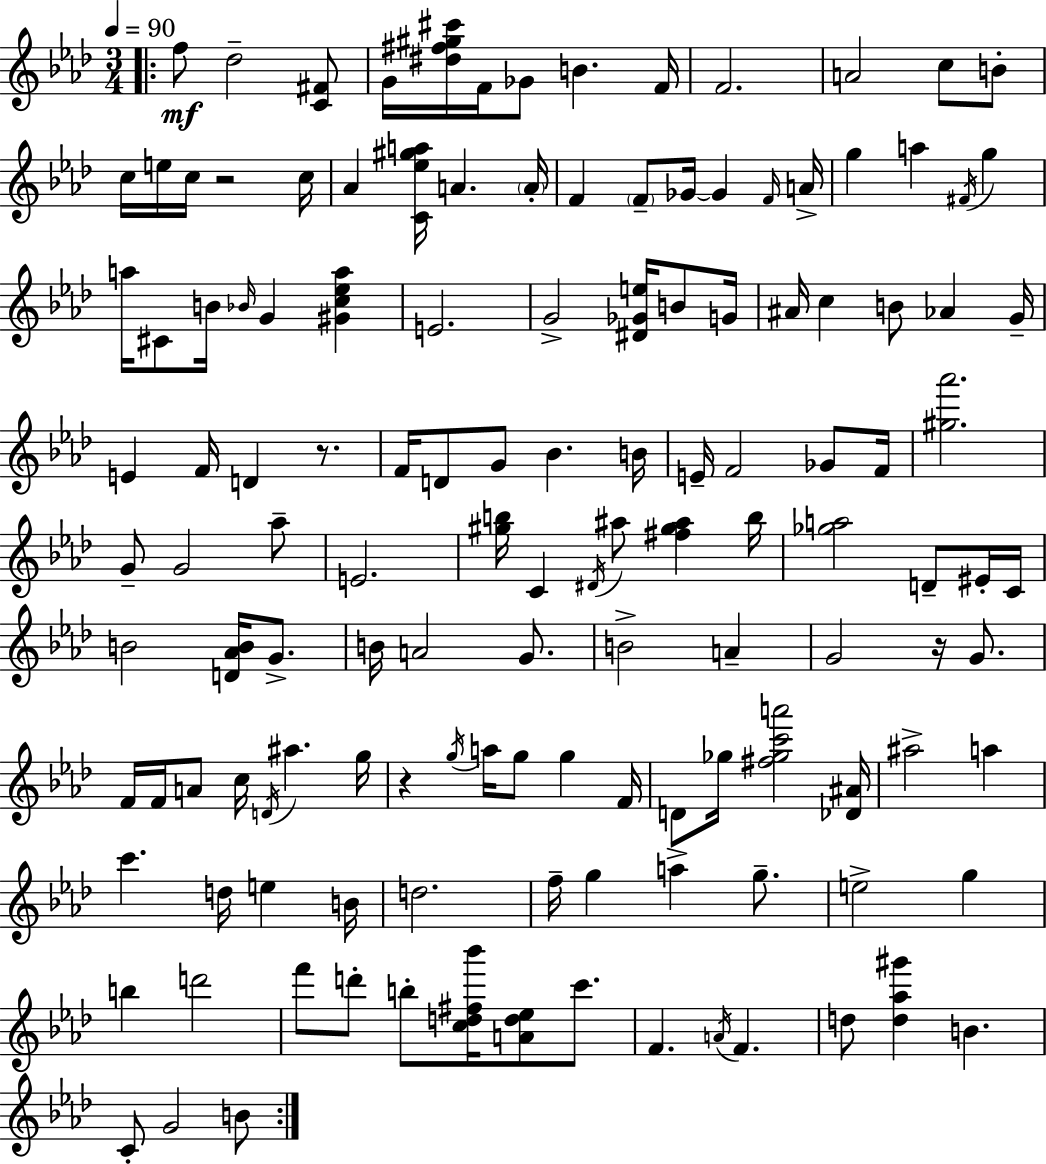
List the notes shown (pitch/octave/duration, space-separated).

F5/e Db5/h [C4,F#4]/e G4/s [D#5,F#5,G#5,C#6]/s F4/s Gb4/e B4/q. F4/s F4/h. A4/h C5/e B4/e C5/s E5/s C5/s R/h C5/s Ab4/q [C4,Eb5,G#5,A5]/s A4/q. A4/s F4/q F4/e Gb4/s Gb4/q {F4/s} A4/s G5/q A5/q {F#4/s} G5/q A5/s C#4/e B4/s {Bb4/s} G4/q [G#4,C5,Eb5,A5]/q E4/h. G4/h [D#4,Gb4,E5]/s B4/e G4/s A#4/s C5/q B4/e Ab4/q G4/s E4/q F4/s D4/q R/e. F4/s D4/e G4/e Bb4/q. B4/s E4/s F4/h Gb4/e F4/s [G#5,Ab6]/h. G4/e G4/h Ab5/e E4/h. [G#5,B5]/s C4/q {D#4/s} A#5/e [F#5,G#5,A#5]/q B5/s [Gb5,A5]/h D4/e E#4/s C4/s B4/h [D4,Ab4,B4]/s G4/e. B4/s A4/h G4/e. B4/h A4/q G4/h R/s G4/e. F4/s F4/s A4/e C5/s {D4/s} A#5/q. G5/s R/q {G5/s} A5/s G5/e G5/q F4/s D4/e Gb5/s [F#5,Gb5,C6,A6]/h [Db4,A#4]/s A#5/h A5/q C6/q. D5/s E5/q B4/s D5/h. F5/s G5/q A5/q G5/e. E5/h G5/q B5/q D6/h F6/e D6/e B5/e [C5,D5,F#5,Bb6]/s [A4,D5,Eb5]/e C6/e. F4/q. {A4/s} F4/q. D5/e [D5,Ab5,G#6]/q B4/q. C4/e G4/h B4/e